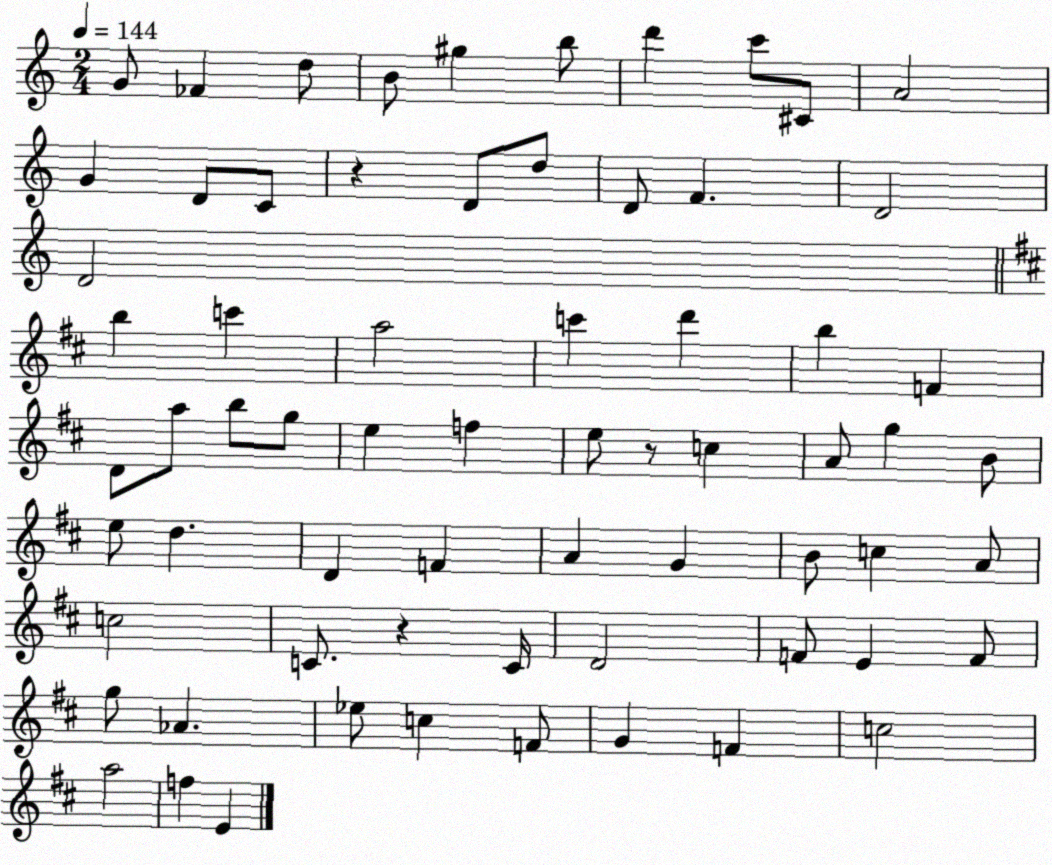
X:1
T:
M:2/4
L:1/8
Q:1/4=144
K:C
G _F2 d | B ^g2 b | d'2 c' ^C | A4 |
G2 D C | z2 D d | D F3 | D4 |
D4 ||
K:D
b2 =c'2 | a4 | =c'2 d'2 | b2 =F2 |
D a b g | e2 =f2 | e z =c2 | A g2 B |
e d3 | D2 =F2 | A2 G2 | B =c2 A |
=c4 | =C3/2 z2 =C/2 | D4 | =F E2 =F |
g _A3 | _e =c2 =F | G2 =F2 | =c4 |
a4 | =f2 E2 |]